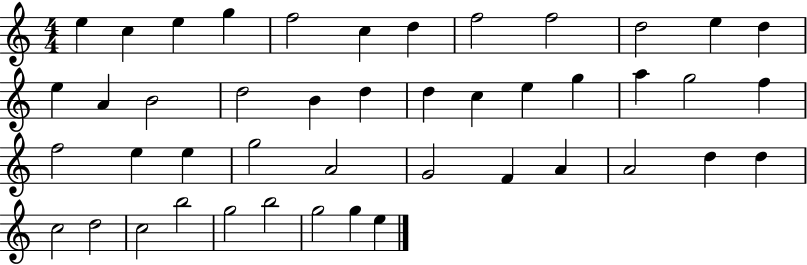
X:1
T:
M:4/4
L:1/8
K:C
e2 c2 e2 g2 | f4 c2 d2 | f4 f4 | d4 e2 d2 |
e2 A2 B4 | d4 B2 d2 | d2 c2 e2 g2 | a2 g4 f2 |
f4 e2 e2 | g4 A4 | G4 F2 A2 | A4 d2 d2 |
c4 d4 | c4 b4 | g4 b4 | g4 g2 e2 |]